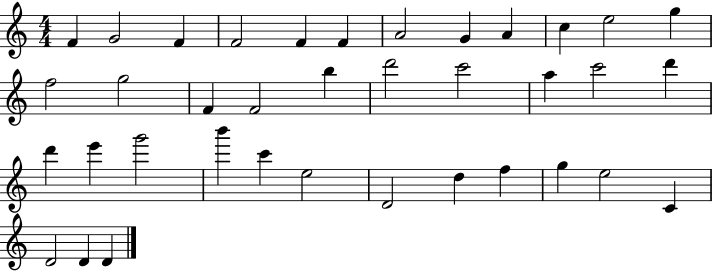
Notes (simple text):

F4/q G4/h F4/q F4/h F4/q F4/q A4/h G4/q A4/q C5/q E5/h G5/q F5/h G5/h F4/q F4/h B5/q D6/h C6/h A5/q C6/h D6/q D6/q E6/q G6/h B6/q C6/q E5/h D4/h D5/q F5/q G5/q E5/h C4/q D4/h D4/q D4/q